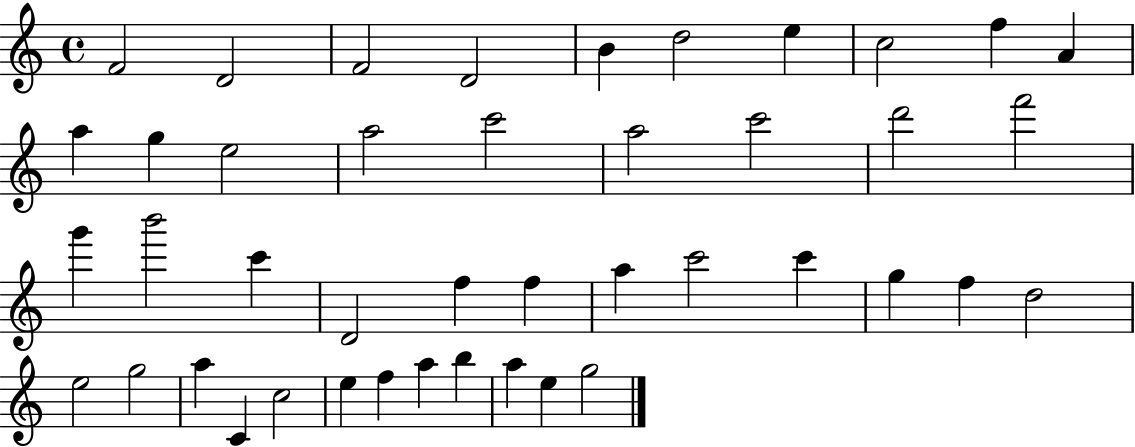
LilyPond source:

{
  \clef treble
  \time 4/4
  \defaultTimeSignature
  \key c \major
  f'2 d'2 | f'2 d'2 | b'4 d''2 e''4 | c''2 f''4 a'4 | \break a''4 g''4 e''2 | a''2 c'''2 | a''2 c'''2 | d'''2 f'''2 | \break g'''4 b'''2 c'''4 | d'2 f''4 f''4 | a''4 c'''2 c'''4 | g''4 f''4 d''2 | \break e''2 g''2 | a''4 c'4 c''2 | e''4 f''4 a''4 b''4 | a''4 e''4 g''2 | \break \bar "|."
}